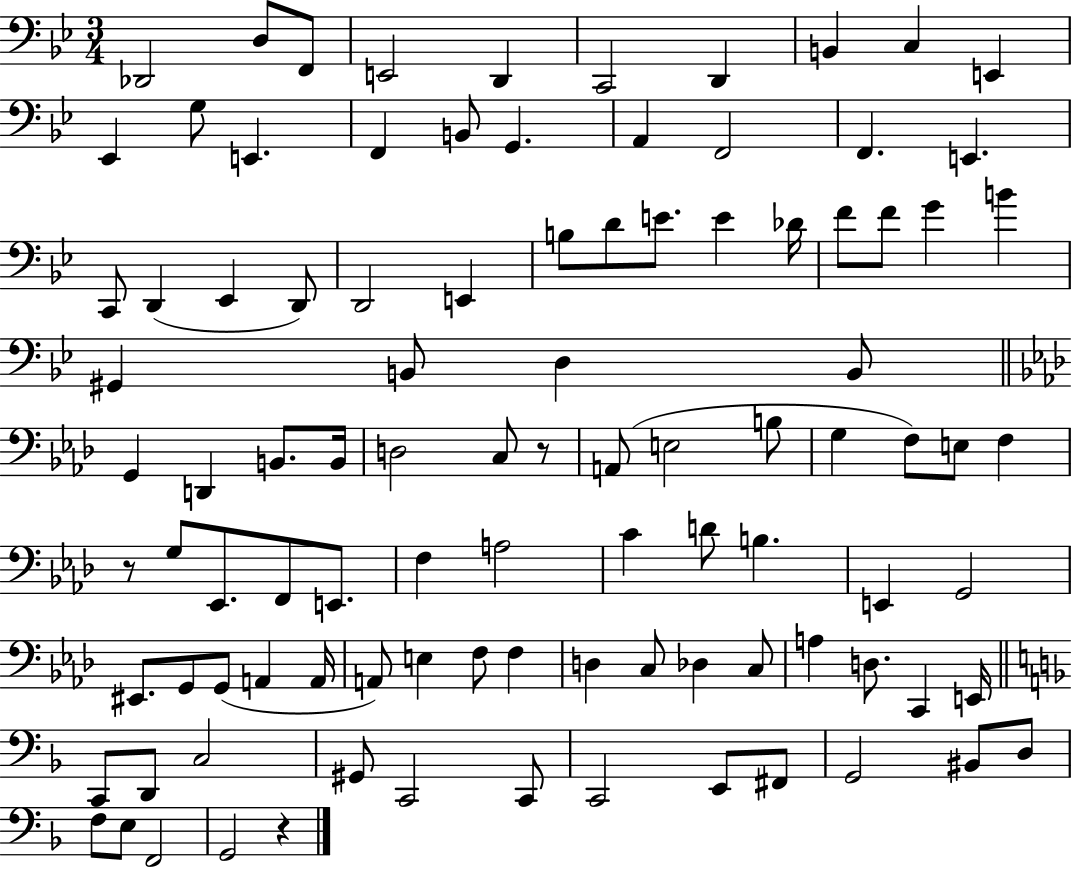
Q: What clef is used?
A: bass